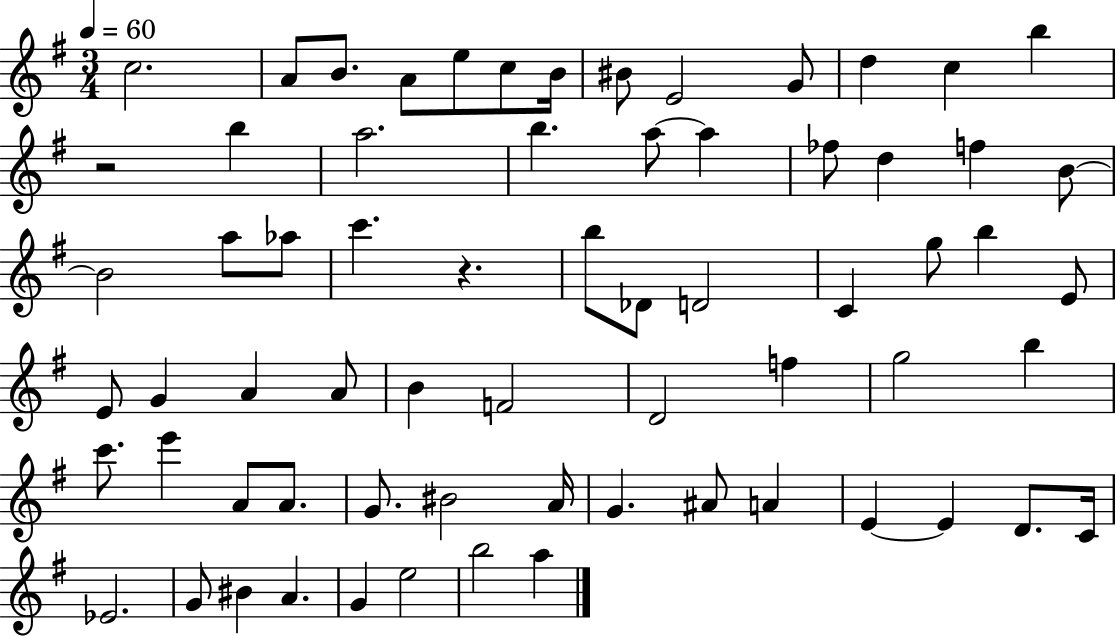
C5/h. A4/e B4/e. A4/e E5/e C5/e B4/s B#4/e E4/h G4/e D5/q C5/q B5/q R/h B5/q A5/h. B5/q. A5/e A5/q Fb5/e D5/q F5/q B4/e B4/h A5/e Ab5/e C6/q. R/q. B5/e Db4/e D4/h C4/q G5/e B5/q E4/e E4/e G4/q A4/q A4/e B4/q F4/h D4/h F5/q G5/h B5/q C6/e. E6/q A4/e A4/e. G4/e. B#4/h A4/s G4/q. A#4/e A4/q E4/q E4/q D4/e. C4/s Eb4/h. G4/e B#4/q A4/q. G4/q E5/h B5/h A5/q